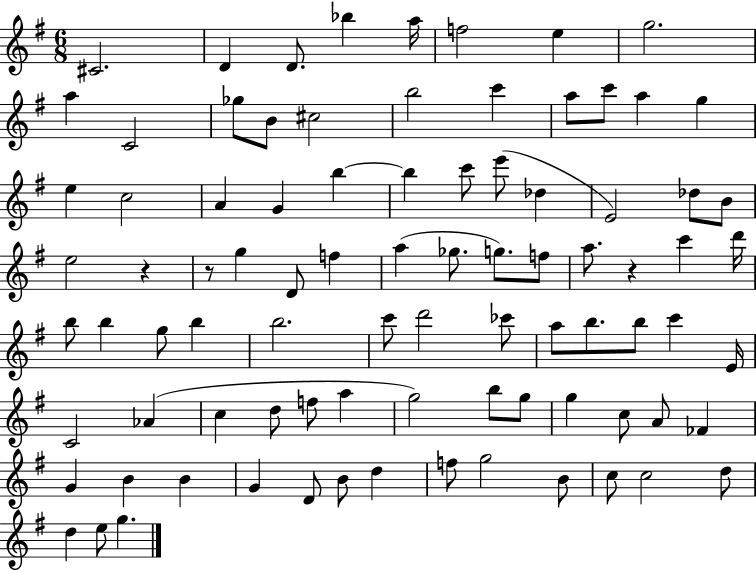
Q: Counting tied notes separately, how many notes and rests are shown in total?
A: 87